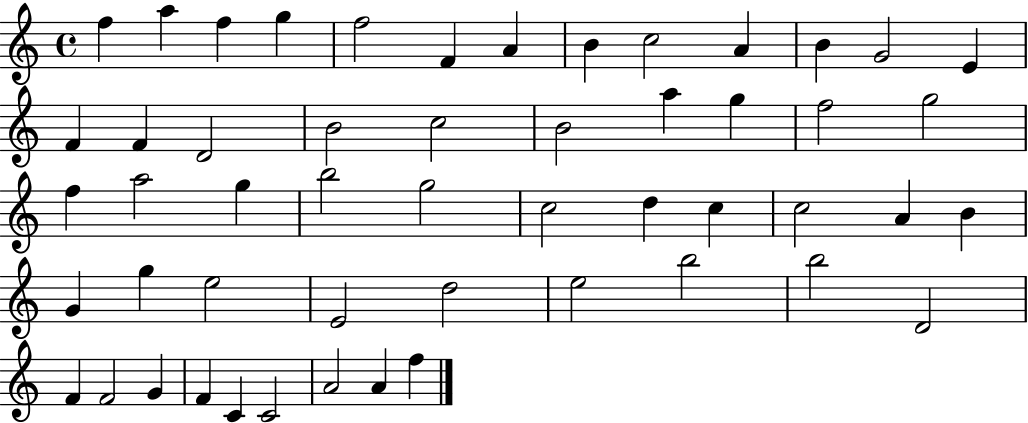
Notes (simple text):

F5/q A5/q F5/q G5/q F5/h F4/q A4/q B4/q C5/h A4/q B4/q G4/h E4/q F4/q F4/q D4/h B4/h C5/h B4/h A5/q G5/q F5/h G5/h F5/q A5/h G5/q B5/h G5/h C5/h D5/q C5/q C5/h A4/q B4/q G4/q G5/q E5/h E4/h D5/h E5/h B5/h B5/h D4/h F4/q F4/h G4/q F4/q C4/q C4/h A4/h A4/q F5/q